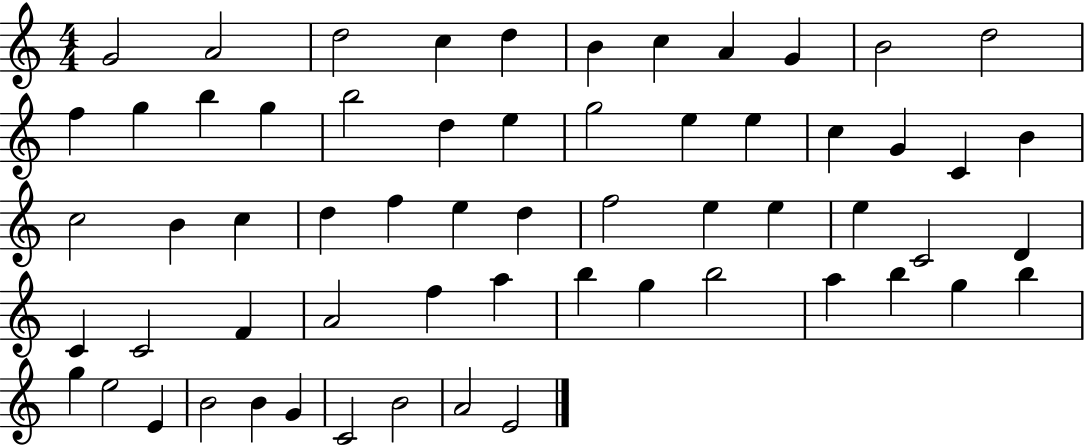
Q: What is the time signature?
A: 4/4